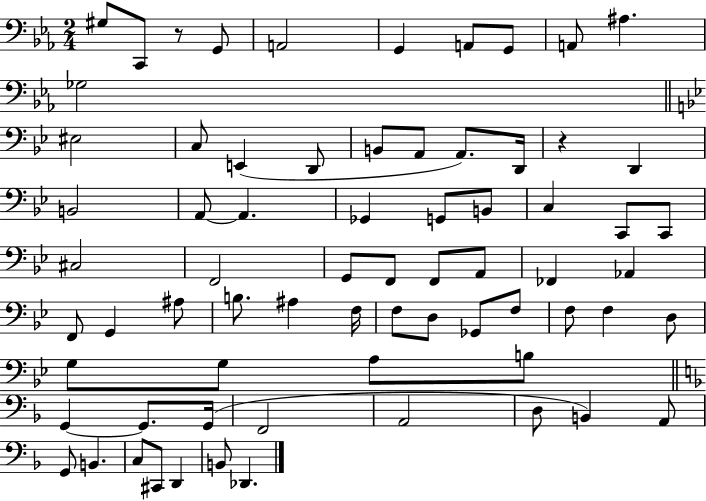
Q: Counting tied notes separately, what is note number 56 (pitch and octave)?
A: G2